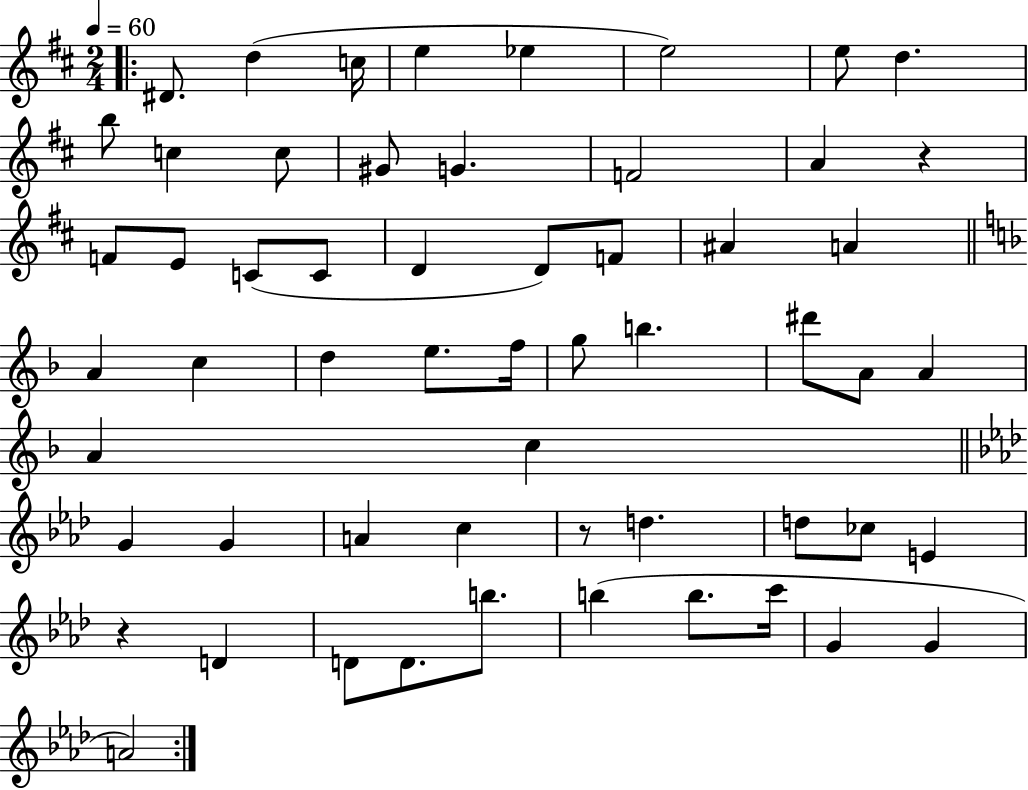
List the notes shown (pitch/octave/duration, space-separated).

D#4/e. D5/q C5/s E5/q Eb5/q E5/h E5/e D5/q. B5/e C5/q C5/e G#4/e G4/q. F4/h A4/q R/q F4/e E4/e C4/e C4/e D4/q D4/e F4/e A#4/q A4/q A4/q C5/q D5/q E5/e. F5/s G5/e B5/q. D#6/e A4/e A4/q A4/q C5/q G4/q G4/q A4/q C5/q R/e D5/q. D5/e Cb5/e E4/q R/q D4/q D4/e D4/e. B5/e. B5/q B5/e. C6/s G4/q G4/q A4/h